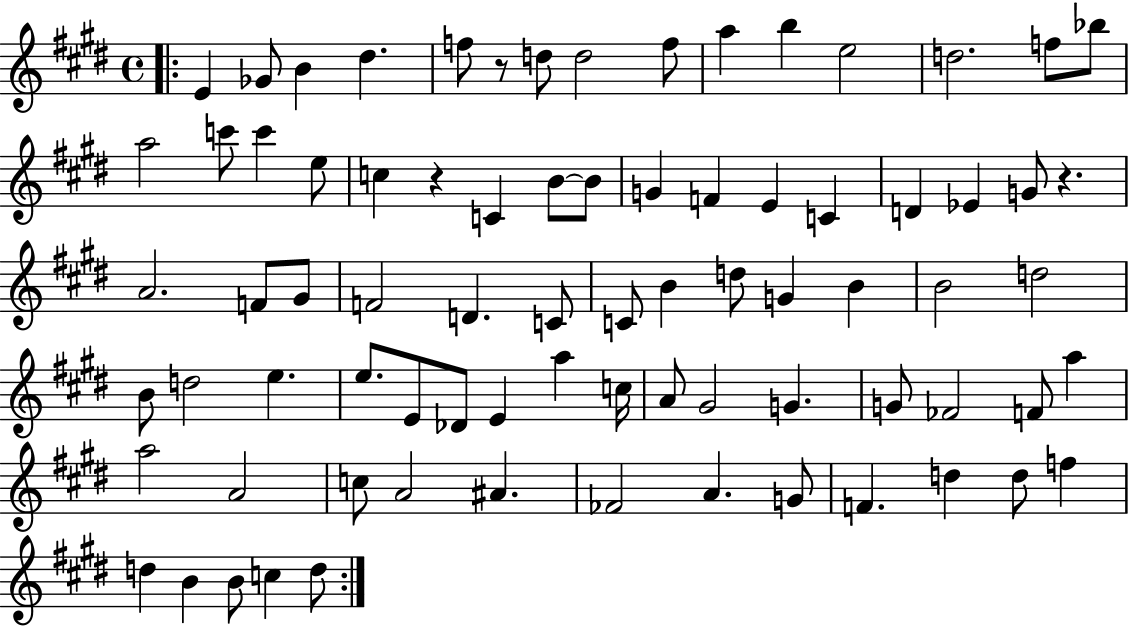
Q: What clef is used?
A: treble